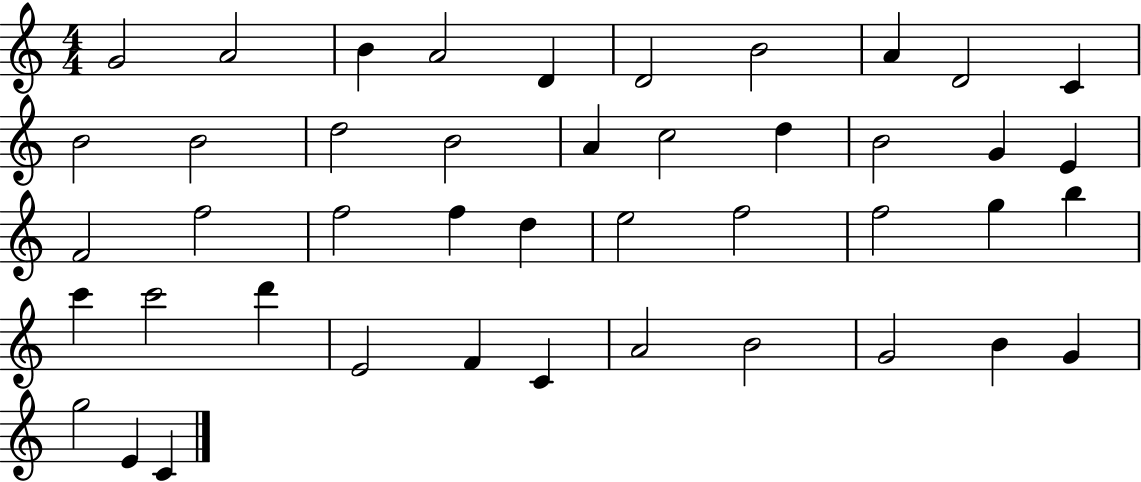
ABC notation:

X:1
T:
M:4/4
L:1/8
K:C
G4 A4 | B2 A4 D2 | D4 B4 | A2 D4 C2 |
B4 B4 | d4 B4 | A2 c4 d2 | B4 G2 E2 |
F4 f4 | f4 f2 d2 | e4 f4 | f4 g2 b2 |
c'2 c'4 d'2 | E4 F2 C2 | A4 B4 | G4 B2 G2 |
g4 E2 C2 |]